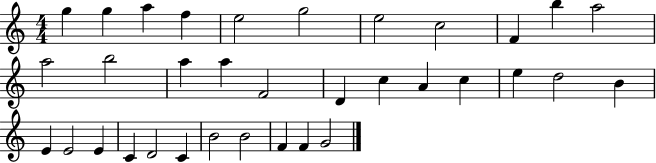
G5/q G5/q A5/q F5/q E5/h G5/h E5/h C5/h F4/q B5/q A5/h A5/h B5/h A5/q A5/q F4/h D4/q C5/q A4/q C5/q E5/q D5/h B4/q E4/q E4/h E4/q C4/q D4/h C4/q B4/h B4/h F4/q F4/q G4/h